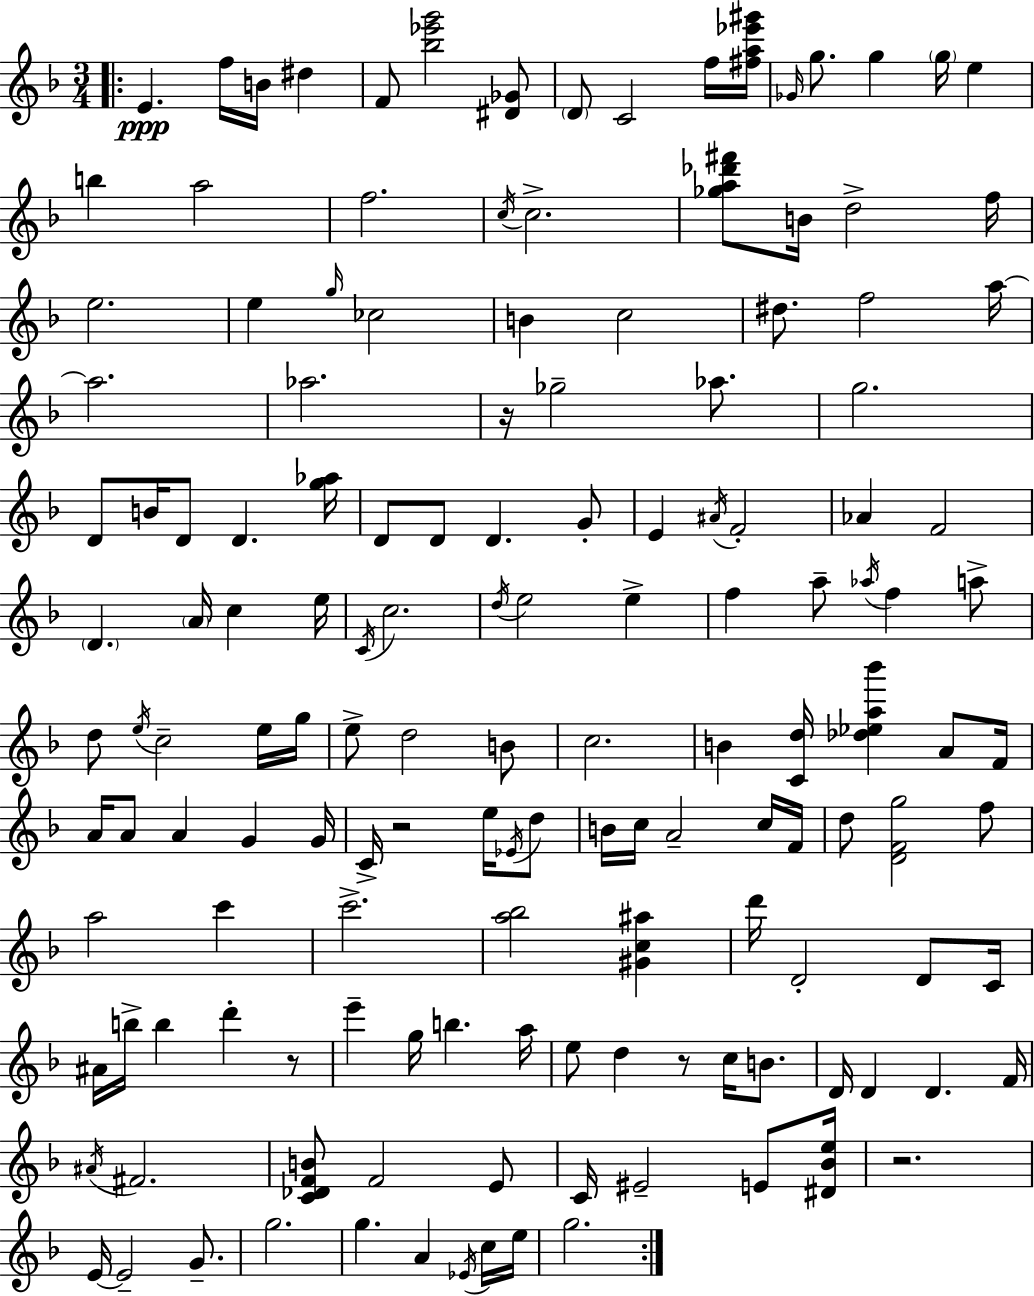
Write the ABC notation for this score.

X:1
T:
M:3/4
L:1/8
K:Dm
|: !ppp!E3 f/2 =B/2 ^d2 | F [b_e'g']4 [^D_G] | D C4 f/2 [^fa_e'^g']/2 | {_G/2} =g3/2 =g2 =g/2 e2 |
=b2 a4 | f6 | {/c/2} !accent!c6 | [_ga_d'^f'] =B/2 !accent!=d4 =f/2 |
e6 | e2 {g/2} _c4 | =B2 c4 | ^d3/2 f4 a/2- |
a6 | _a6 | z/2 !tenuto!_g4 _a3/2 | g6 |
D =B/2 D D3 [g_a]/2 | D D D3 .G | E2 {/^A/2} .F4 | _A2 F4 |
D3 A/2 c2 e/2 | {/C/2} c6 | {/d/2} e4 !accent!e2 | f2 !tenuto!a {/_a/2} f2 !accent!=a |
d {/e/2} !tenuto!c4 e/2 g/2 | !accent!e d4 =B | c6 | =B2 [Cd]/2 [_d_ea_b']2 A F/2 |
A/2 A A2 G2 G/2 | !accent!C/2 z4 e/2 {/_E/2} d | =B/2 c/2 !tenuto!A4 c/2 F/2 | d [DFg]4 f |
a4 c'2 | !accent!c'6 | [ab]4 [^Gc^a]2 | d'/2 .D4 D C/2 |
^A/2 !accent!=b/2 =b2 .d'2 z | !tenuto!e'2 g/2 =b3 a/2 | e d2 z c/2 =B3/2 | D/2 D2 D3 F/2 |
{/^A/2} ^F6 | [C_DF=B] F4 E | C/2 !tenuto!^E4 =E [^DB=e]/2 | z6 |
E/2- !tenuto!E4 !tenuto!G3/2 | g6 | g3 A2 {/_E/2} c/2 =e/2 | g6 :|